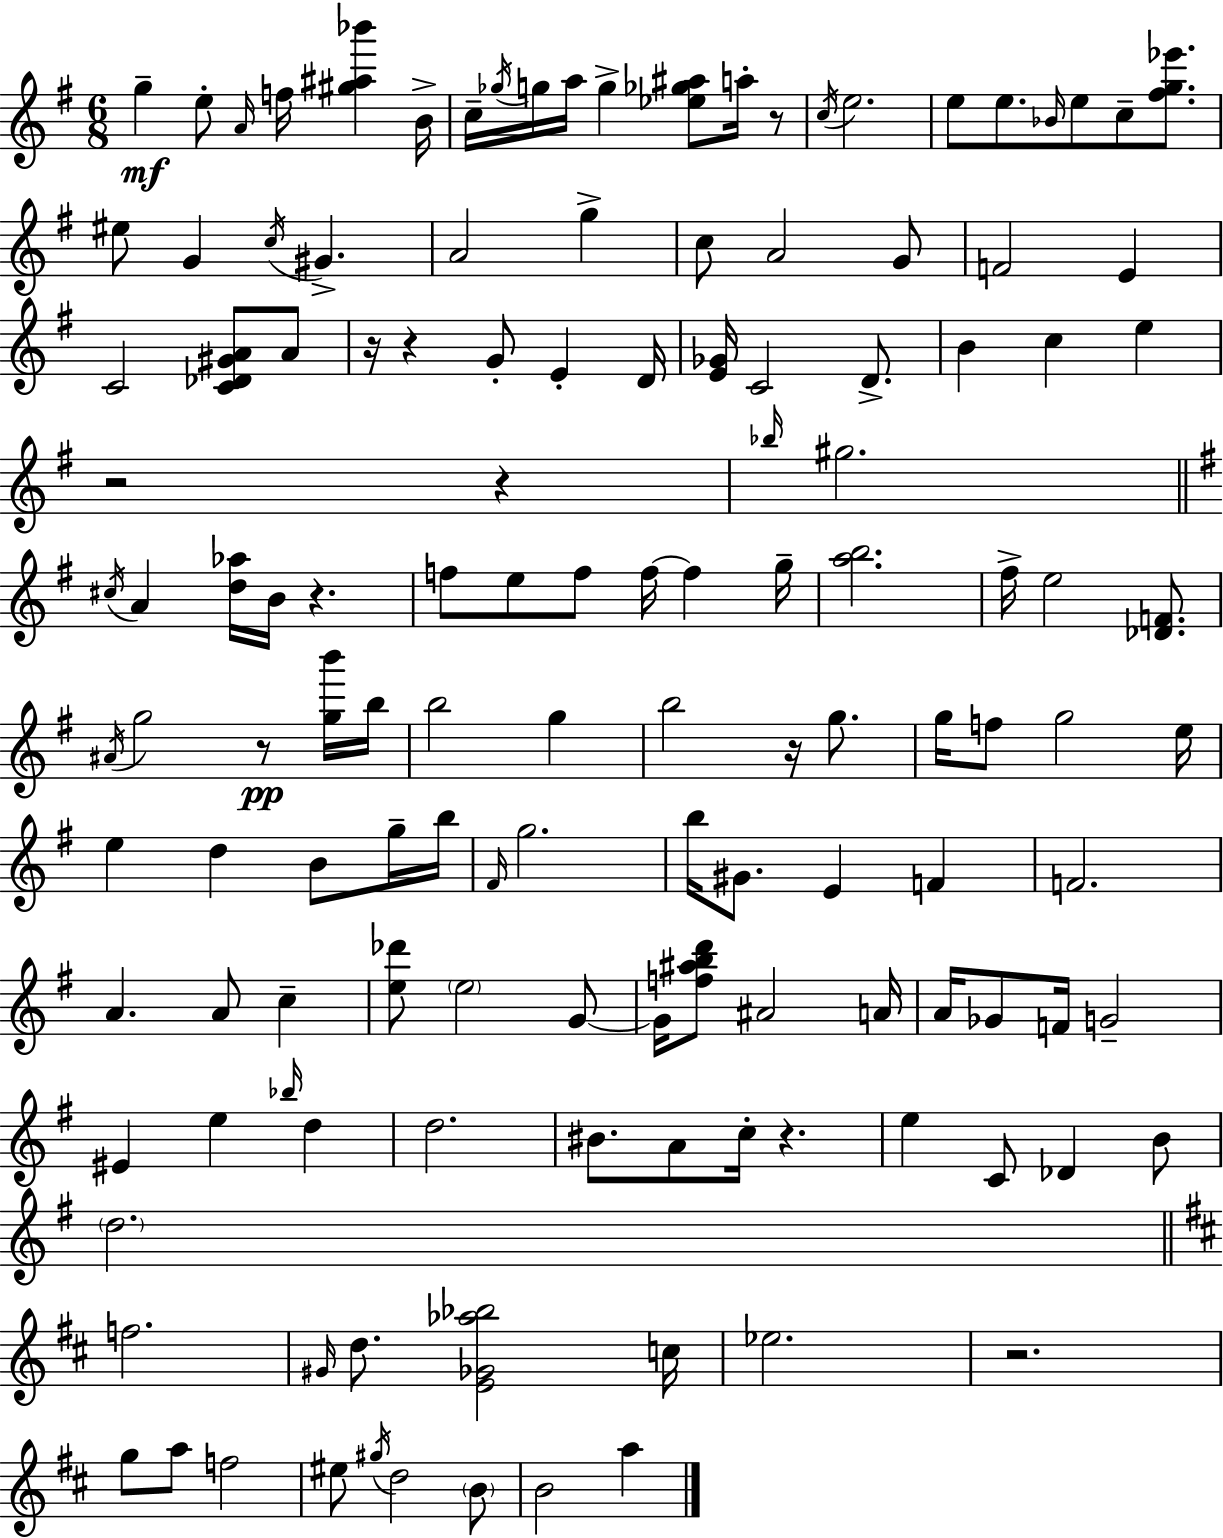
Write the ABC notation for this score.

X:1
T:
M:6/8
L:1/8
K:Em
!mf!!tenuto!g2 .e {A/2} =f/2 [^g^a_b']2 !accent!=B/2 | !tenuto!c/2 {/_g/2} =g/2 a/2 !accent!=g2 [_e_g^a] .=a/2 z | {/c/2} e6 | e e3/2 {_B/2} e !tenuto!c [fg_e']3/2 |
^e G2 {/c/2} !accent!^G3 | A4 !accent!g2 | c A4 G | =F4 E2 |
C4 [C_D^GA] A | z/2 z2 .G .E2 D/2 | [E_G]/2 C4 !accent!D3/2 | B2 c2 e2 |
z4 z2 | {_b/2} ^g6 ||
K:G
{/^c/2} A2 [d_a]/2 B/2 z3 | =f e =f =f/2- =f2 !tenuto!g/2 | [ab]6 | !accent!f/2 e4 [_D=F]3/2 |
{/^A/2} g4 !pp!z [gb']/2 b/2 | b4 g2 | b4 z/2 g3/2 | g/2 =f g4 e/2 |
e2 d2 B !tenuto!g/2 b/2 | {F/2} g6 | b/2 ^G3/2 E2 =F2 | =F6 |
A3 A !tenuto!c2 | [e_d'] e4 G- | G/2 [=f^abd'] ^A4 =A/2 | A/2 _G =F/2 !tenuto!=G4 |
^E2 =e2 {_b/2} d2 | d6 | ^B3/2 A .c/2 z3 | e2 C _D2 B |
d6 ||
K:D
=f6 | {^G/2} d3/2 [E_G_a_b]4 =c/2 | _e6 | z6 |
g a =f4 | ^e {/^g/2} d4 B | B4 a2 |]